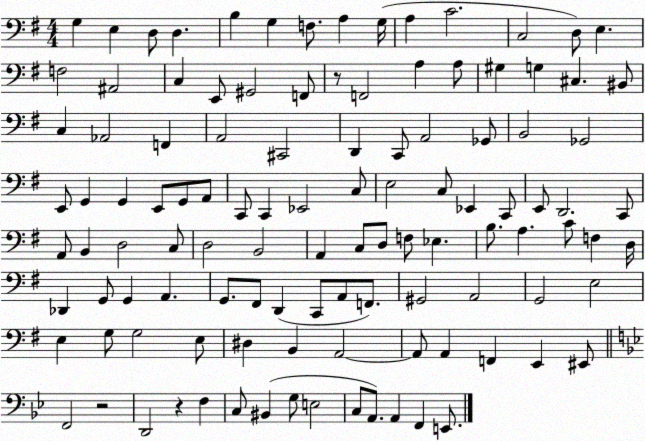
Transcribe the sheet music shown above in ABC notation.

X:1
T:
M:4/4
L:1/8
K:G clef=bass
G,2 E,2 D, D,3 | B,2 G,2 =F,3/2 A,2 (G,/2 | A,2 C6 | C,4 D,) E,3 |
=F,4 ^A,,4 | C,2 E,, ^G,,4 =F,, | z =F,,4 A,2 A, | ^G,2 =G,2 ^C,3 ^B,, |
C,2 _A,,4 =F,,2 | A,,4 ^C,,4 | D,,2 C,, A,,4 _G,, | B,,4 _G,,4 |
E,, G,,2 G,,2 E,, G,, A,, | C,, C,,2 _E,,4 C, | E,4 C, _E,,2 C,, | E,, D,,6 C,, |
A,, B,,2 D,4 C, | D,4 B,,4 | A,,2 C, D, =F, _E,3 | B,3/2 A,3 C =F,2 D,/2 |
_D,,2 G,, G,,2 A,,3 | G,,3/2 F,, (D,,2 C,, A,, =F,,3/2) | ^G,,4 A,,4 | G,,4 E,4 |
E,2 G, G,4 E, | ^D,2 B,,2 A,,4- | A,, A,,2 =F,,2 E,,2 ^E,, ||
K:Bb clef=bass
F,,4 z4 | D,,4 z2 F,2 | C, (^B,,2 G, =E,4 | C, A,,3/2) A,,2 F,,2 =E,,3/2 |]